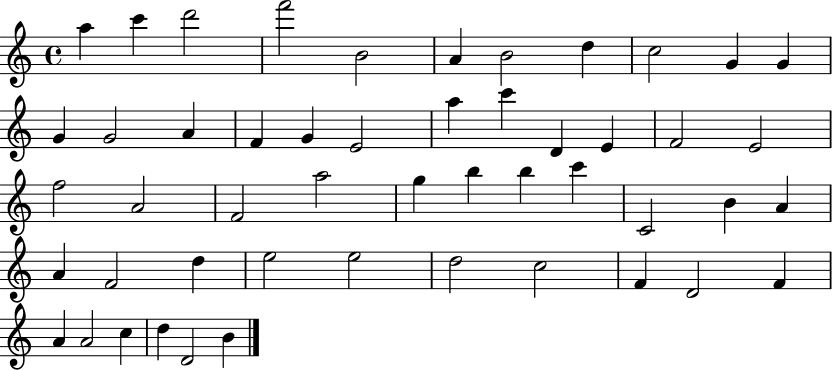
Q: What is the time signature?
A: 4/4